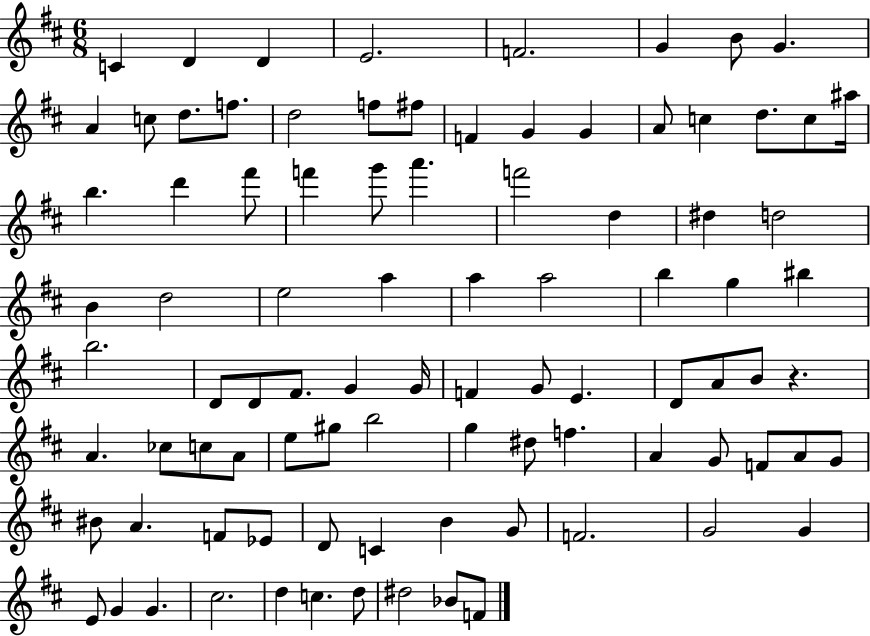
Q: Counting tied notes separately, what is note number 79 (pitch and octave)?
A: G4